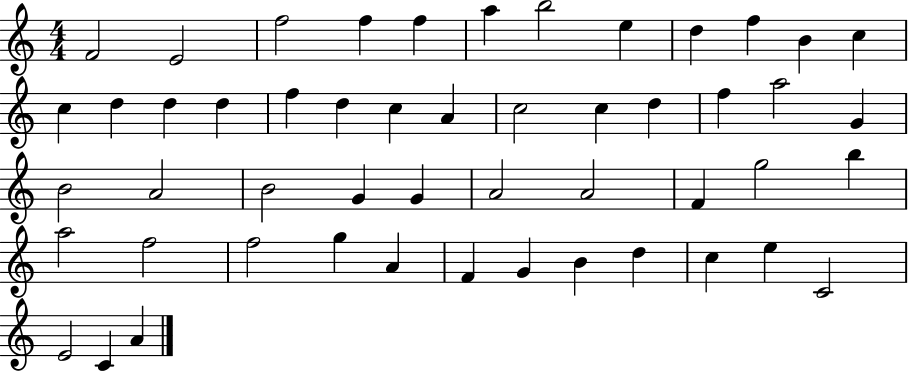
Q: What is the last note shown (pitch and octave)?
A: A4